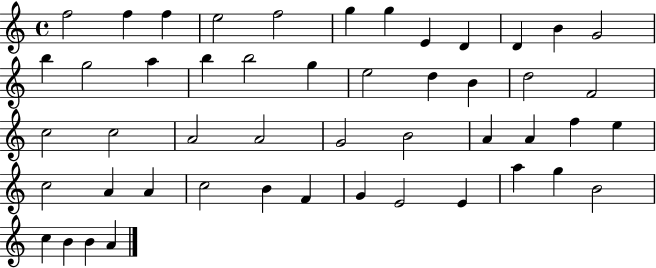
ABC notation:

X:1
T:
M:C
L:1/8
K:C
f4 f2 f2 | e4 f4 | g2 g2 E2 D2 | D2 B2 G4 |
b2 g4 a2 | b2 b4 g2 | e4 d2 B2 | d4 F4 |
c4 c4 | A4 A4 | G4 B4 | A2 A2 f2 e2 |
c4 A2 A2 | c4 B2 F2 | G2 E4 E2 | a2 g2 B4 |
c2 B2 B2 A2 |]